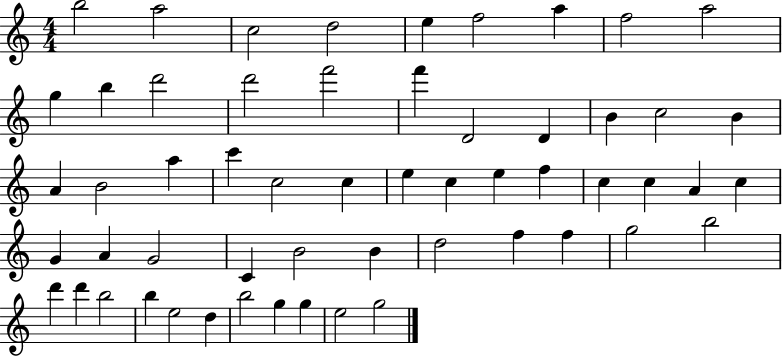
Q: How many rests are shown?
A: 0